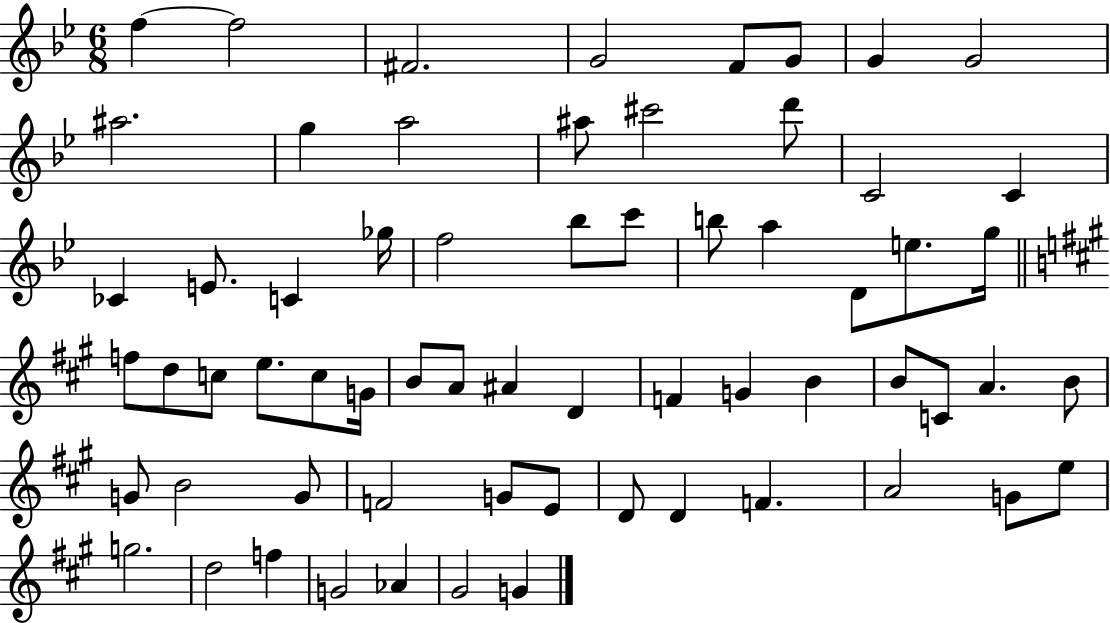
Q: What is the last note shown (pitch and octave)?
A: G4